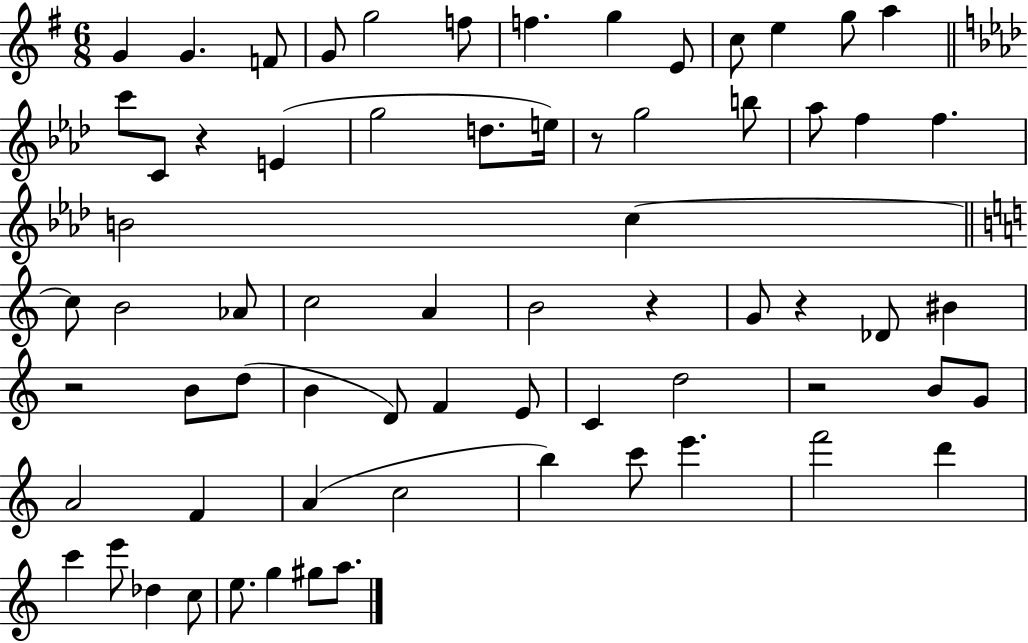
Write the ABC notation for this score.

X:1
T:
M:6/8
L:1/8
K:G
G2 G3 =F | G g4 =f | =f3 g2 E | c e2 g a2 ||
K:Fm
c' C z2 (=E2 | g4 =d3/2 =e/2) | z g4 =b | a f2 f3 |
=B4 c2- ||
K:C
c B4 _A | c4 A2 | B4 z2 | G z2 _D ^B2 |
z4 B (d | B2 D) F2 E | C2 d4 | z4 B G |
A4 F2 | (A2 c4 | b2) c' e'3 | f'4 d'2 |
c'2 e' _d2 c | e3/2 g2 ^g a3/2 |]